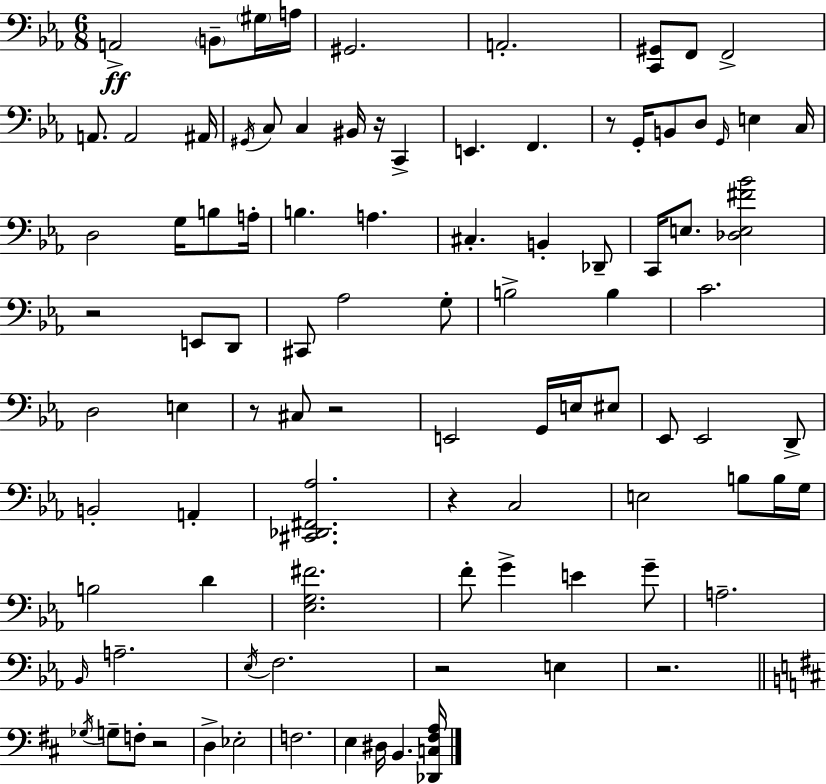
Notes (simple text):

A2/h B2/e G#3/s A3/s G#2/h. A2/h. [C2,G#2]/e F2/e F2/h A2/e. A2/h A#2/s {G#2/s} C3/e C3/q B#2/s R/s C2/q E2/q. F2/q. R/e G2/s B2/e D3/e {G2/s} E3/q C3/s D3/h G3/s B3/e A3/s B3/q. A3/q. C#3/q. B2/q Db2/e C2/s E3/e. [Db3,E3,F#4,Bb4]/h R/h E2/e D2/e C#2/e Ab3/h G3/e B3/h B3/q C4/h. D3/h E3/q R/e C#3/e R/h E2/h G2/s E3/s E#3/e Eb2/e Eb2/h D2/e B2/h A2/q [C#2,Db2,F#2,Ab3]/h. R/q C3/h E3/h B3/e B3/s G3/s B3/h D4/q [Eb3,G3,F#4]/h. F4/e G4/q E4/q G4/e A3/h. {Bb2/s} A3/h. {Eb3/s} F3/h. R/h E3/q R/h. {Gb3/s} G3/e F3/e R/h D3/q Eb3/h F3/h. E3/q D#3/s B2/q. [Db2,C3,F#3,A3]/s